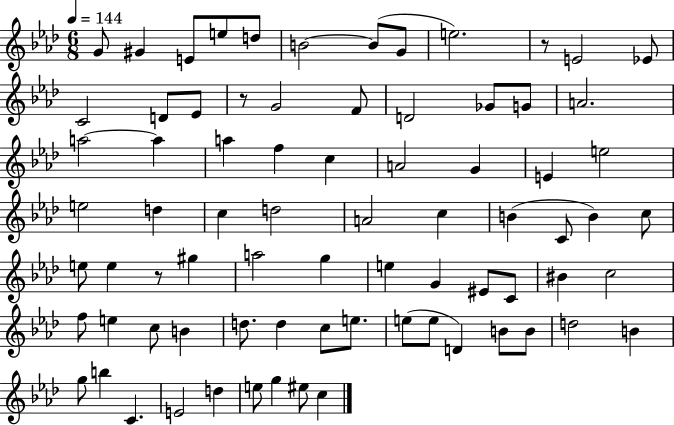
{
  \clef treble
  \numericTimeSignature
  \time 6/8
  \key aes \major
  \tempo 4 = 144
  g'8 gis'4 e'8 e''8 d''8 | b'2~ b'8( g'8 | e''2.) | r8 e'2 ees'8 | \break c'2 d'8 ees'8 | r8 g'2 f'8 | d'2 ges'8 g'8 | a'2. | \break a''2~ a''4 | a''4 f''4 c''4 | a'2 g'4 | e'4 e''2 | \break e''2 d''4 | c''4 d''2 | a'2 c''4 | b'4( c'8 b'4) c''8 | \break e''8 e''4 r8 gis''4 | a''2 g''4 | e''4 g'4 eis'8 c'8 | bis'4 c''2 | \break f''8 e''4 c''8 b'4 | d''8. d''4 c''8 e''8. | e''8( e''8 d'4) b'8 b'8 | d''2 b'4 | \break g''8 b''4 c'4. | e'2 d''4 | e''8 g''4 eis''8 c''4 | \bar "|."
}